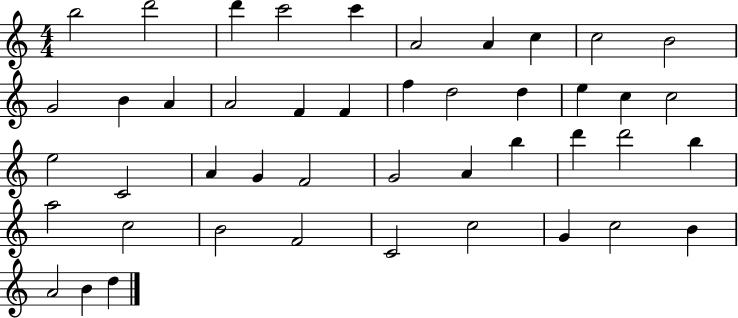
X:1
T:
M:4/4
L:1/8
K:C
b4 d'4 | d'2 c'4 c'2 | A4 A2 c2 | c4 B4 |
G4 B2 A2 | A4 F2 F2 | f2 d4 d2 | e2 c2 c4 |
e4 C4 | A2 G2 F4 | G4 A2 b2 | d'2 d'4 b2 |
a4 c4 | B4 F4 | C4 c4 | G2 c4 B2 |
A4 B2 d2 |]